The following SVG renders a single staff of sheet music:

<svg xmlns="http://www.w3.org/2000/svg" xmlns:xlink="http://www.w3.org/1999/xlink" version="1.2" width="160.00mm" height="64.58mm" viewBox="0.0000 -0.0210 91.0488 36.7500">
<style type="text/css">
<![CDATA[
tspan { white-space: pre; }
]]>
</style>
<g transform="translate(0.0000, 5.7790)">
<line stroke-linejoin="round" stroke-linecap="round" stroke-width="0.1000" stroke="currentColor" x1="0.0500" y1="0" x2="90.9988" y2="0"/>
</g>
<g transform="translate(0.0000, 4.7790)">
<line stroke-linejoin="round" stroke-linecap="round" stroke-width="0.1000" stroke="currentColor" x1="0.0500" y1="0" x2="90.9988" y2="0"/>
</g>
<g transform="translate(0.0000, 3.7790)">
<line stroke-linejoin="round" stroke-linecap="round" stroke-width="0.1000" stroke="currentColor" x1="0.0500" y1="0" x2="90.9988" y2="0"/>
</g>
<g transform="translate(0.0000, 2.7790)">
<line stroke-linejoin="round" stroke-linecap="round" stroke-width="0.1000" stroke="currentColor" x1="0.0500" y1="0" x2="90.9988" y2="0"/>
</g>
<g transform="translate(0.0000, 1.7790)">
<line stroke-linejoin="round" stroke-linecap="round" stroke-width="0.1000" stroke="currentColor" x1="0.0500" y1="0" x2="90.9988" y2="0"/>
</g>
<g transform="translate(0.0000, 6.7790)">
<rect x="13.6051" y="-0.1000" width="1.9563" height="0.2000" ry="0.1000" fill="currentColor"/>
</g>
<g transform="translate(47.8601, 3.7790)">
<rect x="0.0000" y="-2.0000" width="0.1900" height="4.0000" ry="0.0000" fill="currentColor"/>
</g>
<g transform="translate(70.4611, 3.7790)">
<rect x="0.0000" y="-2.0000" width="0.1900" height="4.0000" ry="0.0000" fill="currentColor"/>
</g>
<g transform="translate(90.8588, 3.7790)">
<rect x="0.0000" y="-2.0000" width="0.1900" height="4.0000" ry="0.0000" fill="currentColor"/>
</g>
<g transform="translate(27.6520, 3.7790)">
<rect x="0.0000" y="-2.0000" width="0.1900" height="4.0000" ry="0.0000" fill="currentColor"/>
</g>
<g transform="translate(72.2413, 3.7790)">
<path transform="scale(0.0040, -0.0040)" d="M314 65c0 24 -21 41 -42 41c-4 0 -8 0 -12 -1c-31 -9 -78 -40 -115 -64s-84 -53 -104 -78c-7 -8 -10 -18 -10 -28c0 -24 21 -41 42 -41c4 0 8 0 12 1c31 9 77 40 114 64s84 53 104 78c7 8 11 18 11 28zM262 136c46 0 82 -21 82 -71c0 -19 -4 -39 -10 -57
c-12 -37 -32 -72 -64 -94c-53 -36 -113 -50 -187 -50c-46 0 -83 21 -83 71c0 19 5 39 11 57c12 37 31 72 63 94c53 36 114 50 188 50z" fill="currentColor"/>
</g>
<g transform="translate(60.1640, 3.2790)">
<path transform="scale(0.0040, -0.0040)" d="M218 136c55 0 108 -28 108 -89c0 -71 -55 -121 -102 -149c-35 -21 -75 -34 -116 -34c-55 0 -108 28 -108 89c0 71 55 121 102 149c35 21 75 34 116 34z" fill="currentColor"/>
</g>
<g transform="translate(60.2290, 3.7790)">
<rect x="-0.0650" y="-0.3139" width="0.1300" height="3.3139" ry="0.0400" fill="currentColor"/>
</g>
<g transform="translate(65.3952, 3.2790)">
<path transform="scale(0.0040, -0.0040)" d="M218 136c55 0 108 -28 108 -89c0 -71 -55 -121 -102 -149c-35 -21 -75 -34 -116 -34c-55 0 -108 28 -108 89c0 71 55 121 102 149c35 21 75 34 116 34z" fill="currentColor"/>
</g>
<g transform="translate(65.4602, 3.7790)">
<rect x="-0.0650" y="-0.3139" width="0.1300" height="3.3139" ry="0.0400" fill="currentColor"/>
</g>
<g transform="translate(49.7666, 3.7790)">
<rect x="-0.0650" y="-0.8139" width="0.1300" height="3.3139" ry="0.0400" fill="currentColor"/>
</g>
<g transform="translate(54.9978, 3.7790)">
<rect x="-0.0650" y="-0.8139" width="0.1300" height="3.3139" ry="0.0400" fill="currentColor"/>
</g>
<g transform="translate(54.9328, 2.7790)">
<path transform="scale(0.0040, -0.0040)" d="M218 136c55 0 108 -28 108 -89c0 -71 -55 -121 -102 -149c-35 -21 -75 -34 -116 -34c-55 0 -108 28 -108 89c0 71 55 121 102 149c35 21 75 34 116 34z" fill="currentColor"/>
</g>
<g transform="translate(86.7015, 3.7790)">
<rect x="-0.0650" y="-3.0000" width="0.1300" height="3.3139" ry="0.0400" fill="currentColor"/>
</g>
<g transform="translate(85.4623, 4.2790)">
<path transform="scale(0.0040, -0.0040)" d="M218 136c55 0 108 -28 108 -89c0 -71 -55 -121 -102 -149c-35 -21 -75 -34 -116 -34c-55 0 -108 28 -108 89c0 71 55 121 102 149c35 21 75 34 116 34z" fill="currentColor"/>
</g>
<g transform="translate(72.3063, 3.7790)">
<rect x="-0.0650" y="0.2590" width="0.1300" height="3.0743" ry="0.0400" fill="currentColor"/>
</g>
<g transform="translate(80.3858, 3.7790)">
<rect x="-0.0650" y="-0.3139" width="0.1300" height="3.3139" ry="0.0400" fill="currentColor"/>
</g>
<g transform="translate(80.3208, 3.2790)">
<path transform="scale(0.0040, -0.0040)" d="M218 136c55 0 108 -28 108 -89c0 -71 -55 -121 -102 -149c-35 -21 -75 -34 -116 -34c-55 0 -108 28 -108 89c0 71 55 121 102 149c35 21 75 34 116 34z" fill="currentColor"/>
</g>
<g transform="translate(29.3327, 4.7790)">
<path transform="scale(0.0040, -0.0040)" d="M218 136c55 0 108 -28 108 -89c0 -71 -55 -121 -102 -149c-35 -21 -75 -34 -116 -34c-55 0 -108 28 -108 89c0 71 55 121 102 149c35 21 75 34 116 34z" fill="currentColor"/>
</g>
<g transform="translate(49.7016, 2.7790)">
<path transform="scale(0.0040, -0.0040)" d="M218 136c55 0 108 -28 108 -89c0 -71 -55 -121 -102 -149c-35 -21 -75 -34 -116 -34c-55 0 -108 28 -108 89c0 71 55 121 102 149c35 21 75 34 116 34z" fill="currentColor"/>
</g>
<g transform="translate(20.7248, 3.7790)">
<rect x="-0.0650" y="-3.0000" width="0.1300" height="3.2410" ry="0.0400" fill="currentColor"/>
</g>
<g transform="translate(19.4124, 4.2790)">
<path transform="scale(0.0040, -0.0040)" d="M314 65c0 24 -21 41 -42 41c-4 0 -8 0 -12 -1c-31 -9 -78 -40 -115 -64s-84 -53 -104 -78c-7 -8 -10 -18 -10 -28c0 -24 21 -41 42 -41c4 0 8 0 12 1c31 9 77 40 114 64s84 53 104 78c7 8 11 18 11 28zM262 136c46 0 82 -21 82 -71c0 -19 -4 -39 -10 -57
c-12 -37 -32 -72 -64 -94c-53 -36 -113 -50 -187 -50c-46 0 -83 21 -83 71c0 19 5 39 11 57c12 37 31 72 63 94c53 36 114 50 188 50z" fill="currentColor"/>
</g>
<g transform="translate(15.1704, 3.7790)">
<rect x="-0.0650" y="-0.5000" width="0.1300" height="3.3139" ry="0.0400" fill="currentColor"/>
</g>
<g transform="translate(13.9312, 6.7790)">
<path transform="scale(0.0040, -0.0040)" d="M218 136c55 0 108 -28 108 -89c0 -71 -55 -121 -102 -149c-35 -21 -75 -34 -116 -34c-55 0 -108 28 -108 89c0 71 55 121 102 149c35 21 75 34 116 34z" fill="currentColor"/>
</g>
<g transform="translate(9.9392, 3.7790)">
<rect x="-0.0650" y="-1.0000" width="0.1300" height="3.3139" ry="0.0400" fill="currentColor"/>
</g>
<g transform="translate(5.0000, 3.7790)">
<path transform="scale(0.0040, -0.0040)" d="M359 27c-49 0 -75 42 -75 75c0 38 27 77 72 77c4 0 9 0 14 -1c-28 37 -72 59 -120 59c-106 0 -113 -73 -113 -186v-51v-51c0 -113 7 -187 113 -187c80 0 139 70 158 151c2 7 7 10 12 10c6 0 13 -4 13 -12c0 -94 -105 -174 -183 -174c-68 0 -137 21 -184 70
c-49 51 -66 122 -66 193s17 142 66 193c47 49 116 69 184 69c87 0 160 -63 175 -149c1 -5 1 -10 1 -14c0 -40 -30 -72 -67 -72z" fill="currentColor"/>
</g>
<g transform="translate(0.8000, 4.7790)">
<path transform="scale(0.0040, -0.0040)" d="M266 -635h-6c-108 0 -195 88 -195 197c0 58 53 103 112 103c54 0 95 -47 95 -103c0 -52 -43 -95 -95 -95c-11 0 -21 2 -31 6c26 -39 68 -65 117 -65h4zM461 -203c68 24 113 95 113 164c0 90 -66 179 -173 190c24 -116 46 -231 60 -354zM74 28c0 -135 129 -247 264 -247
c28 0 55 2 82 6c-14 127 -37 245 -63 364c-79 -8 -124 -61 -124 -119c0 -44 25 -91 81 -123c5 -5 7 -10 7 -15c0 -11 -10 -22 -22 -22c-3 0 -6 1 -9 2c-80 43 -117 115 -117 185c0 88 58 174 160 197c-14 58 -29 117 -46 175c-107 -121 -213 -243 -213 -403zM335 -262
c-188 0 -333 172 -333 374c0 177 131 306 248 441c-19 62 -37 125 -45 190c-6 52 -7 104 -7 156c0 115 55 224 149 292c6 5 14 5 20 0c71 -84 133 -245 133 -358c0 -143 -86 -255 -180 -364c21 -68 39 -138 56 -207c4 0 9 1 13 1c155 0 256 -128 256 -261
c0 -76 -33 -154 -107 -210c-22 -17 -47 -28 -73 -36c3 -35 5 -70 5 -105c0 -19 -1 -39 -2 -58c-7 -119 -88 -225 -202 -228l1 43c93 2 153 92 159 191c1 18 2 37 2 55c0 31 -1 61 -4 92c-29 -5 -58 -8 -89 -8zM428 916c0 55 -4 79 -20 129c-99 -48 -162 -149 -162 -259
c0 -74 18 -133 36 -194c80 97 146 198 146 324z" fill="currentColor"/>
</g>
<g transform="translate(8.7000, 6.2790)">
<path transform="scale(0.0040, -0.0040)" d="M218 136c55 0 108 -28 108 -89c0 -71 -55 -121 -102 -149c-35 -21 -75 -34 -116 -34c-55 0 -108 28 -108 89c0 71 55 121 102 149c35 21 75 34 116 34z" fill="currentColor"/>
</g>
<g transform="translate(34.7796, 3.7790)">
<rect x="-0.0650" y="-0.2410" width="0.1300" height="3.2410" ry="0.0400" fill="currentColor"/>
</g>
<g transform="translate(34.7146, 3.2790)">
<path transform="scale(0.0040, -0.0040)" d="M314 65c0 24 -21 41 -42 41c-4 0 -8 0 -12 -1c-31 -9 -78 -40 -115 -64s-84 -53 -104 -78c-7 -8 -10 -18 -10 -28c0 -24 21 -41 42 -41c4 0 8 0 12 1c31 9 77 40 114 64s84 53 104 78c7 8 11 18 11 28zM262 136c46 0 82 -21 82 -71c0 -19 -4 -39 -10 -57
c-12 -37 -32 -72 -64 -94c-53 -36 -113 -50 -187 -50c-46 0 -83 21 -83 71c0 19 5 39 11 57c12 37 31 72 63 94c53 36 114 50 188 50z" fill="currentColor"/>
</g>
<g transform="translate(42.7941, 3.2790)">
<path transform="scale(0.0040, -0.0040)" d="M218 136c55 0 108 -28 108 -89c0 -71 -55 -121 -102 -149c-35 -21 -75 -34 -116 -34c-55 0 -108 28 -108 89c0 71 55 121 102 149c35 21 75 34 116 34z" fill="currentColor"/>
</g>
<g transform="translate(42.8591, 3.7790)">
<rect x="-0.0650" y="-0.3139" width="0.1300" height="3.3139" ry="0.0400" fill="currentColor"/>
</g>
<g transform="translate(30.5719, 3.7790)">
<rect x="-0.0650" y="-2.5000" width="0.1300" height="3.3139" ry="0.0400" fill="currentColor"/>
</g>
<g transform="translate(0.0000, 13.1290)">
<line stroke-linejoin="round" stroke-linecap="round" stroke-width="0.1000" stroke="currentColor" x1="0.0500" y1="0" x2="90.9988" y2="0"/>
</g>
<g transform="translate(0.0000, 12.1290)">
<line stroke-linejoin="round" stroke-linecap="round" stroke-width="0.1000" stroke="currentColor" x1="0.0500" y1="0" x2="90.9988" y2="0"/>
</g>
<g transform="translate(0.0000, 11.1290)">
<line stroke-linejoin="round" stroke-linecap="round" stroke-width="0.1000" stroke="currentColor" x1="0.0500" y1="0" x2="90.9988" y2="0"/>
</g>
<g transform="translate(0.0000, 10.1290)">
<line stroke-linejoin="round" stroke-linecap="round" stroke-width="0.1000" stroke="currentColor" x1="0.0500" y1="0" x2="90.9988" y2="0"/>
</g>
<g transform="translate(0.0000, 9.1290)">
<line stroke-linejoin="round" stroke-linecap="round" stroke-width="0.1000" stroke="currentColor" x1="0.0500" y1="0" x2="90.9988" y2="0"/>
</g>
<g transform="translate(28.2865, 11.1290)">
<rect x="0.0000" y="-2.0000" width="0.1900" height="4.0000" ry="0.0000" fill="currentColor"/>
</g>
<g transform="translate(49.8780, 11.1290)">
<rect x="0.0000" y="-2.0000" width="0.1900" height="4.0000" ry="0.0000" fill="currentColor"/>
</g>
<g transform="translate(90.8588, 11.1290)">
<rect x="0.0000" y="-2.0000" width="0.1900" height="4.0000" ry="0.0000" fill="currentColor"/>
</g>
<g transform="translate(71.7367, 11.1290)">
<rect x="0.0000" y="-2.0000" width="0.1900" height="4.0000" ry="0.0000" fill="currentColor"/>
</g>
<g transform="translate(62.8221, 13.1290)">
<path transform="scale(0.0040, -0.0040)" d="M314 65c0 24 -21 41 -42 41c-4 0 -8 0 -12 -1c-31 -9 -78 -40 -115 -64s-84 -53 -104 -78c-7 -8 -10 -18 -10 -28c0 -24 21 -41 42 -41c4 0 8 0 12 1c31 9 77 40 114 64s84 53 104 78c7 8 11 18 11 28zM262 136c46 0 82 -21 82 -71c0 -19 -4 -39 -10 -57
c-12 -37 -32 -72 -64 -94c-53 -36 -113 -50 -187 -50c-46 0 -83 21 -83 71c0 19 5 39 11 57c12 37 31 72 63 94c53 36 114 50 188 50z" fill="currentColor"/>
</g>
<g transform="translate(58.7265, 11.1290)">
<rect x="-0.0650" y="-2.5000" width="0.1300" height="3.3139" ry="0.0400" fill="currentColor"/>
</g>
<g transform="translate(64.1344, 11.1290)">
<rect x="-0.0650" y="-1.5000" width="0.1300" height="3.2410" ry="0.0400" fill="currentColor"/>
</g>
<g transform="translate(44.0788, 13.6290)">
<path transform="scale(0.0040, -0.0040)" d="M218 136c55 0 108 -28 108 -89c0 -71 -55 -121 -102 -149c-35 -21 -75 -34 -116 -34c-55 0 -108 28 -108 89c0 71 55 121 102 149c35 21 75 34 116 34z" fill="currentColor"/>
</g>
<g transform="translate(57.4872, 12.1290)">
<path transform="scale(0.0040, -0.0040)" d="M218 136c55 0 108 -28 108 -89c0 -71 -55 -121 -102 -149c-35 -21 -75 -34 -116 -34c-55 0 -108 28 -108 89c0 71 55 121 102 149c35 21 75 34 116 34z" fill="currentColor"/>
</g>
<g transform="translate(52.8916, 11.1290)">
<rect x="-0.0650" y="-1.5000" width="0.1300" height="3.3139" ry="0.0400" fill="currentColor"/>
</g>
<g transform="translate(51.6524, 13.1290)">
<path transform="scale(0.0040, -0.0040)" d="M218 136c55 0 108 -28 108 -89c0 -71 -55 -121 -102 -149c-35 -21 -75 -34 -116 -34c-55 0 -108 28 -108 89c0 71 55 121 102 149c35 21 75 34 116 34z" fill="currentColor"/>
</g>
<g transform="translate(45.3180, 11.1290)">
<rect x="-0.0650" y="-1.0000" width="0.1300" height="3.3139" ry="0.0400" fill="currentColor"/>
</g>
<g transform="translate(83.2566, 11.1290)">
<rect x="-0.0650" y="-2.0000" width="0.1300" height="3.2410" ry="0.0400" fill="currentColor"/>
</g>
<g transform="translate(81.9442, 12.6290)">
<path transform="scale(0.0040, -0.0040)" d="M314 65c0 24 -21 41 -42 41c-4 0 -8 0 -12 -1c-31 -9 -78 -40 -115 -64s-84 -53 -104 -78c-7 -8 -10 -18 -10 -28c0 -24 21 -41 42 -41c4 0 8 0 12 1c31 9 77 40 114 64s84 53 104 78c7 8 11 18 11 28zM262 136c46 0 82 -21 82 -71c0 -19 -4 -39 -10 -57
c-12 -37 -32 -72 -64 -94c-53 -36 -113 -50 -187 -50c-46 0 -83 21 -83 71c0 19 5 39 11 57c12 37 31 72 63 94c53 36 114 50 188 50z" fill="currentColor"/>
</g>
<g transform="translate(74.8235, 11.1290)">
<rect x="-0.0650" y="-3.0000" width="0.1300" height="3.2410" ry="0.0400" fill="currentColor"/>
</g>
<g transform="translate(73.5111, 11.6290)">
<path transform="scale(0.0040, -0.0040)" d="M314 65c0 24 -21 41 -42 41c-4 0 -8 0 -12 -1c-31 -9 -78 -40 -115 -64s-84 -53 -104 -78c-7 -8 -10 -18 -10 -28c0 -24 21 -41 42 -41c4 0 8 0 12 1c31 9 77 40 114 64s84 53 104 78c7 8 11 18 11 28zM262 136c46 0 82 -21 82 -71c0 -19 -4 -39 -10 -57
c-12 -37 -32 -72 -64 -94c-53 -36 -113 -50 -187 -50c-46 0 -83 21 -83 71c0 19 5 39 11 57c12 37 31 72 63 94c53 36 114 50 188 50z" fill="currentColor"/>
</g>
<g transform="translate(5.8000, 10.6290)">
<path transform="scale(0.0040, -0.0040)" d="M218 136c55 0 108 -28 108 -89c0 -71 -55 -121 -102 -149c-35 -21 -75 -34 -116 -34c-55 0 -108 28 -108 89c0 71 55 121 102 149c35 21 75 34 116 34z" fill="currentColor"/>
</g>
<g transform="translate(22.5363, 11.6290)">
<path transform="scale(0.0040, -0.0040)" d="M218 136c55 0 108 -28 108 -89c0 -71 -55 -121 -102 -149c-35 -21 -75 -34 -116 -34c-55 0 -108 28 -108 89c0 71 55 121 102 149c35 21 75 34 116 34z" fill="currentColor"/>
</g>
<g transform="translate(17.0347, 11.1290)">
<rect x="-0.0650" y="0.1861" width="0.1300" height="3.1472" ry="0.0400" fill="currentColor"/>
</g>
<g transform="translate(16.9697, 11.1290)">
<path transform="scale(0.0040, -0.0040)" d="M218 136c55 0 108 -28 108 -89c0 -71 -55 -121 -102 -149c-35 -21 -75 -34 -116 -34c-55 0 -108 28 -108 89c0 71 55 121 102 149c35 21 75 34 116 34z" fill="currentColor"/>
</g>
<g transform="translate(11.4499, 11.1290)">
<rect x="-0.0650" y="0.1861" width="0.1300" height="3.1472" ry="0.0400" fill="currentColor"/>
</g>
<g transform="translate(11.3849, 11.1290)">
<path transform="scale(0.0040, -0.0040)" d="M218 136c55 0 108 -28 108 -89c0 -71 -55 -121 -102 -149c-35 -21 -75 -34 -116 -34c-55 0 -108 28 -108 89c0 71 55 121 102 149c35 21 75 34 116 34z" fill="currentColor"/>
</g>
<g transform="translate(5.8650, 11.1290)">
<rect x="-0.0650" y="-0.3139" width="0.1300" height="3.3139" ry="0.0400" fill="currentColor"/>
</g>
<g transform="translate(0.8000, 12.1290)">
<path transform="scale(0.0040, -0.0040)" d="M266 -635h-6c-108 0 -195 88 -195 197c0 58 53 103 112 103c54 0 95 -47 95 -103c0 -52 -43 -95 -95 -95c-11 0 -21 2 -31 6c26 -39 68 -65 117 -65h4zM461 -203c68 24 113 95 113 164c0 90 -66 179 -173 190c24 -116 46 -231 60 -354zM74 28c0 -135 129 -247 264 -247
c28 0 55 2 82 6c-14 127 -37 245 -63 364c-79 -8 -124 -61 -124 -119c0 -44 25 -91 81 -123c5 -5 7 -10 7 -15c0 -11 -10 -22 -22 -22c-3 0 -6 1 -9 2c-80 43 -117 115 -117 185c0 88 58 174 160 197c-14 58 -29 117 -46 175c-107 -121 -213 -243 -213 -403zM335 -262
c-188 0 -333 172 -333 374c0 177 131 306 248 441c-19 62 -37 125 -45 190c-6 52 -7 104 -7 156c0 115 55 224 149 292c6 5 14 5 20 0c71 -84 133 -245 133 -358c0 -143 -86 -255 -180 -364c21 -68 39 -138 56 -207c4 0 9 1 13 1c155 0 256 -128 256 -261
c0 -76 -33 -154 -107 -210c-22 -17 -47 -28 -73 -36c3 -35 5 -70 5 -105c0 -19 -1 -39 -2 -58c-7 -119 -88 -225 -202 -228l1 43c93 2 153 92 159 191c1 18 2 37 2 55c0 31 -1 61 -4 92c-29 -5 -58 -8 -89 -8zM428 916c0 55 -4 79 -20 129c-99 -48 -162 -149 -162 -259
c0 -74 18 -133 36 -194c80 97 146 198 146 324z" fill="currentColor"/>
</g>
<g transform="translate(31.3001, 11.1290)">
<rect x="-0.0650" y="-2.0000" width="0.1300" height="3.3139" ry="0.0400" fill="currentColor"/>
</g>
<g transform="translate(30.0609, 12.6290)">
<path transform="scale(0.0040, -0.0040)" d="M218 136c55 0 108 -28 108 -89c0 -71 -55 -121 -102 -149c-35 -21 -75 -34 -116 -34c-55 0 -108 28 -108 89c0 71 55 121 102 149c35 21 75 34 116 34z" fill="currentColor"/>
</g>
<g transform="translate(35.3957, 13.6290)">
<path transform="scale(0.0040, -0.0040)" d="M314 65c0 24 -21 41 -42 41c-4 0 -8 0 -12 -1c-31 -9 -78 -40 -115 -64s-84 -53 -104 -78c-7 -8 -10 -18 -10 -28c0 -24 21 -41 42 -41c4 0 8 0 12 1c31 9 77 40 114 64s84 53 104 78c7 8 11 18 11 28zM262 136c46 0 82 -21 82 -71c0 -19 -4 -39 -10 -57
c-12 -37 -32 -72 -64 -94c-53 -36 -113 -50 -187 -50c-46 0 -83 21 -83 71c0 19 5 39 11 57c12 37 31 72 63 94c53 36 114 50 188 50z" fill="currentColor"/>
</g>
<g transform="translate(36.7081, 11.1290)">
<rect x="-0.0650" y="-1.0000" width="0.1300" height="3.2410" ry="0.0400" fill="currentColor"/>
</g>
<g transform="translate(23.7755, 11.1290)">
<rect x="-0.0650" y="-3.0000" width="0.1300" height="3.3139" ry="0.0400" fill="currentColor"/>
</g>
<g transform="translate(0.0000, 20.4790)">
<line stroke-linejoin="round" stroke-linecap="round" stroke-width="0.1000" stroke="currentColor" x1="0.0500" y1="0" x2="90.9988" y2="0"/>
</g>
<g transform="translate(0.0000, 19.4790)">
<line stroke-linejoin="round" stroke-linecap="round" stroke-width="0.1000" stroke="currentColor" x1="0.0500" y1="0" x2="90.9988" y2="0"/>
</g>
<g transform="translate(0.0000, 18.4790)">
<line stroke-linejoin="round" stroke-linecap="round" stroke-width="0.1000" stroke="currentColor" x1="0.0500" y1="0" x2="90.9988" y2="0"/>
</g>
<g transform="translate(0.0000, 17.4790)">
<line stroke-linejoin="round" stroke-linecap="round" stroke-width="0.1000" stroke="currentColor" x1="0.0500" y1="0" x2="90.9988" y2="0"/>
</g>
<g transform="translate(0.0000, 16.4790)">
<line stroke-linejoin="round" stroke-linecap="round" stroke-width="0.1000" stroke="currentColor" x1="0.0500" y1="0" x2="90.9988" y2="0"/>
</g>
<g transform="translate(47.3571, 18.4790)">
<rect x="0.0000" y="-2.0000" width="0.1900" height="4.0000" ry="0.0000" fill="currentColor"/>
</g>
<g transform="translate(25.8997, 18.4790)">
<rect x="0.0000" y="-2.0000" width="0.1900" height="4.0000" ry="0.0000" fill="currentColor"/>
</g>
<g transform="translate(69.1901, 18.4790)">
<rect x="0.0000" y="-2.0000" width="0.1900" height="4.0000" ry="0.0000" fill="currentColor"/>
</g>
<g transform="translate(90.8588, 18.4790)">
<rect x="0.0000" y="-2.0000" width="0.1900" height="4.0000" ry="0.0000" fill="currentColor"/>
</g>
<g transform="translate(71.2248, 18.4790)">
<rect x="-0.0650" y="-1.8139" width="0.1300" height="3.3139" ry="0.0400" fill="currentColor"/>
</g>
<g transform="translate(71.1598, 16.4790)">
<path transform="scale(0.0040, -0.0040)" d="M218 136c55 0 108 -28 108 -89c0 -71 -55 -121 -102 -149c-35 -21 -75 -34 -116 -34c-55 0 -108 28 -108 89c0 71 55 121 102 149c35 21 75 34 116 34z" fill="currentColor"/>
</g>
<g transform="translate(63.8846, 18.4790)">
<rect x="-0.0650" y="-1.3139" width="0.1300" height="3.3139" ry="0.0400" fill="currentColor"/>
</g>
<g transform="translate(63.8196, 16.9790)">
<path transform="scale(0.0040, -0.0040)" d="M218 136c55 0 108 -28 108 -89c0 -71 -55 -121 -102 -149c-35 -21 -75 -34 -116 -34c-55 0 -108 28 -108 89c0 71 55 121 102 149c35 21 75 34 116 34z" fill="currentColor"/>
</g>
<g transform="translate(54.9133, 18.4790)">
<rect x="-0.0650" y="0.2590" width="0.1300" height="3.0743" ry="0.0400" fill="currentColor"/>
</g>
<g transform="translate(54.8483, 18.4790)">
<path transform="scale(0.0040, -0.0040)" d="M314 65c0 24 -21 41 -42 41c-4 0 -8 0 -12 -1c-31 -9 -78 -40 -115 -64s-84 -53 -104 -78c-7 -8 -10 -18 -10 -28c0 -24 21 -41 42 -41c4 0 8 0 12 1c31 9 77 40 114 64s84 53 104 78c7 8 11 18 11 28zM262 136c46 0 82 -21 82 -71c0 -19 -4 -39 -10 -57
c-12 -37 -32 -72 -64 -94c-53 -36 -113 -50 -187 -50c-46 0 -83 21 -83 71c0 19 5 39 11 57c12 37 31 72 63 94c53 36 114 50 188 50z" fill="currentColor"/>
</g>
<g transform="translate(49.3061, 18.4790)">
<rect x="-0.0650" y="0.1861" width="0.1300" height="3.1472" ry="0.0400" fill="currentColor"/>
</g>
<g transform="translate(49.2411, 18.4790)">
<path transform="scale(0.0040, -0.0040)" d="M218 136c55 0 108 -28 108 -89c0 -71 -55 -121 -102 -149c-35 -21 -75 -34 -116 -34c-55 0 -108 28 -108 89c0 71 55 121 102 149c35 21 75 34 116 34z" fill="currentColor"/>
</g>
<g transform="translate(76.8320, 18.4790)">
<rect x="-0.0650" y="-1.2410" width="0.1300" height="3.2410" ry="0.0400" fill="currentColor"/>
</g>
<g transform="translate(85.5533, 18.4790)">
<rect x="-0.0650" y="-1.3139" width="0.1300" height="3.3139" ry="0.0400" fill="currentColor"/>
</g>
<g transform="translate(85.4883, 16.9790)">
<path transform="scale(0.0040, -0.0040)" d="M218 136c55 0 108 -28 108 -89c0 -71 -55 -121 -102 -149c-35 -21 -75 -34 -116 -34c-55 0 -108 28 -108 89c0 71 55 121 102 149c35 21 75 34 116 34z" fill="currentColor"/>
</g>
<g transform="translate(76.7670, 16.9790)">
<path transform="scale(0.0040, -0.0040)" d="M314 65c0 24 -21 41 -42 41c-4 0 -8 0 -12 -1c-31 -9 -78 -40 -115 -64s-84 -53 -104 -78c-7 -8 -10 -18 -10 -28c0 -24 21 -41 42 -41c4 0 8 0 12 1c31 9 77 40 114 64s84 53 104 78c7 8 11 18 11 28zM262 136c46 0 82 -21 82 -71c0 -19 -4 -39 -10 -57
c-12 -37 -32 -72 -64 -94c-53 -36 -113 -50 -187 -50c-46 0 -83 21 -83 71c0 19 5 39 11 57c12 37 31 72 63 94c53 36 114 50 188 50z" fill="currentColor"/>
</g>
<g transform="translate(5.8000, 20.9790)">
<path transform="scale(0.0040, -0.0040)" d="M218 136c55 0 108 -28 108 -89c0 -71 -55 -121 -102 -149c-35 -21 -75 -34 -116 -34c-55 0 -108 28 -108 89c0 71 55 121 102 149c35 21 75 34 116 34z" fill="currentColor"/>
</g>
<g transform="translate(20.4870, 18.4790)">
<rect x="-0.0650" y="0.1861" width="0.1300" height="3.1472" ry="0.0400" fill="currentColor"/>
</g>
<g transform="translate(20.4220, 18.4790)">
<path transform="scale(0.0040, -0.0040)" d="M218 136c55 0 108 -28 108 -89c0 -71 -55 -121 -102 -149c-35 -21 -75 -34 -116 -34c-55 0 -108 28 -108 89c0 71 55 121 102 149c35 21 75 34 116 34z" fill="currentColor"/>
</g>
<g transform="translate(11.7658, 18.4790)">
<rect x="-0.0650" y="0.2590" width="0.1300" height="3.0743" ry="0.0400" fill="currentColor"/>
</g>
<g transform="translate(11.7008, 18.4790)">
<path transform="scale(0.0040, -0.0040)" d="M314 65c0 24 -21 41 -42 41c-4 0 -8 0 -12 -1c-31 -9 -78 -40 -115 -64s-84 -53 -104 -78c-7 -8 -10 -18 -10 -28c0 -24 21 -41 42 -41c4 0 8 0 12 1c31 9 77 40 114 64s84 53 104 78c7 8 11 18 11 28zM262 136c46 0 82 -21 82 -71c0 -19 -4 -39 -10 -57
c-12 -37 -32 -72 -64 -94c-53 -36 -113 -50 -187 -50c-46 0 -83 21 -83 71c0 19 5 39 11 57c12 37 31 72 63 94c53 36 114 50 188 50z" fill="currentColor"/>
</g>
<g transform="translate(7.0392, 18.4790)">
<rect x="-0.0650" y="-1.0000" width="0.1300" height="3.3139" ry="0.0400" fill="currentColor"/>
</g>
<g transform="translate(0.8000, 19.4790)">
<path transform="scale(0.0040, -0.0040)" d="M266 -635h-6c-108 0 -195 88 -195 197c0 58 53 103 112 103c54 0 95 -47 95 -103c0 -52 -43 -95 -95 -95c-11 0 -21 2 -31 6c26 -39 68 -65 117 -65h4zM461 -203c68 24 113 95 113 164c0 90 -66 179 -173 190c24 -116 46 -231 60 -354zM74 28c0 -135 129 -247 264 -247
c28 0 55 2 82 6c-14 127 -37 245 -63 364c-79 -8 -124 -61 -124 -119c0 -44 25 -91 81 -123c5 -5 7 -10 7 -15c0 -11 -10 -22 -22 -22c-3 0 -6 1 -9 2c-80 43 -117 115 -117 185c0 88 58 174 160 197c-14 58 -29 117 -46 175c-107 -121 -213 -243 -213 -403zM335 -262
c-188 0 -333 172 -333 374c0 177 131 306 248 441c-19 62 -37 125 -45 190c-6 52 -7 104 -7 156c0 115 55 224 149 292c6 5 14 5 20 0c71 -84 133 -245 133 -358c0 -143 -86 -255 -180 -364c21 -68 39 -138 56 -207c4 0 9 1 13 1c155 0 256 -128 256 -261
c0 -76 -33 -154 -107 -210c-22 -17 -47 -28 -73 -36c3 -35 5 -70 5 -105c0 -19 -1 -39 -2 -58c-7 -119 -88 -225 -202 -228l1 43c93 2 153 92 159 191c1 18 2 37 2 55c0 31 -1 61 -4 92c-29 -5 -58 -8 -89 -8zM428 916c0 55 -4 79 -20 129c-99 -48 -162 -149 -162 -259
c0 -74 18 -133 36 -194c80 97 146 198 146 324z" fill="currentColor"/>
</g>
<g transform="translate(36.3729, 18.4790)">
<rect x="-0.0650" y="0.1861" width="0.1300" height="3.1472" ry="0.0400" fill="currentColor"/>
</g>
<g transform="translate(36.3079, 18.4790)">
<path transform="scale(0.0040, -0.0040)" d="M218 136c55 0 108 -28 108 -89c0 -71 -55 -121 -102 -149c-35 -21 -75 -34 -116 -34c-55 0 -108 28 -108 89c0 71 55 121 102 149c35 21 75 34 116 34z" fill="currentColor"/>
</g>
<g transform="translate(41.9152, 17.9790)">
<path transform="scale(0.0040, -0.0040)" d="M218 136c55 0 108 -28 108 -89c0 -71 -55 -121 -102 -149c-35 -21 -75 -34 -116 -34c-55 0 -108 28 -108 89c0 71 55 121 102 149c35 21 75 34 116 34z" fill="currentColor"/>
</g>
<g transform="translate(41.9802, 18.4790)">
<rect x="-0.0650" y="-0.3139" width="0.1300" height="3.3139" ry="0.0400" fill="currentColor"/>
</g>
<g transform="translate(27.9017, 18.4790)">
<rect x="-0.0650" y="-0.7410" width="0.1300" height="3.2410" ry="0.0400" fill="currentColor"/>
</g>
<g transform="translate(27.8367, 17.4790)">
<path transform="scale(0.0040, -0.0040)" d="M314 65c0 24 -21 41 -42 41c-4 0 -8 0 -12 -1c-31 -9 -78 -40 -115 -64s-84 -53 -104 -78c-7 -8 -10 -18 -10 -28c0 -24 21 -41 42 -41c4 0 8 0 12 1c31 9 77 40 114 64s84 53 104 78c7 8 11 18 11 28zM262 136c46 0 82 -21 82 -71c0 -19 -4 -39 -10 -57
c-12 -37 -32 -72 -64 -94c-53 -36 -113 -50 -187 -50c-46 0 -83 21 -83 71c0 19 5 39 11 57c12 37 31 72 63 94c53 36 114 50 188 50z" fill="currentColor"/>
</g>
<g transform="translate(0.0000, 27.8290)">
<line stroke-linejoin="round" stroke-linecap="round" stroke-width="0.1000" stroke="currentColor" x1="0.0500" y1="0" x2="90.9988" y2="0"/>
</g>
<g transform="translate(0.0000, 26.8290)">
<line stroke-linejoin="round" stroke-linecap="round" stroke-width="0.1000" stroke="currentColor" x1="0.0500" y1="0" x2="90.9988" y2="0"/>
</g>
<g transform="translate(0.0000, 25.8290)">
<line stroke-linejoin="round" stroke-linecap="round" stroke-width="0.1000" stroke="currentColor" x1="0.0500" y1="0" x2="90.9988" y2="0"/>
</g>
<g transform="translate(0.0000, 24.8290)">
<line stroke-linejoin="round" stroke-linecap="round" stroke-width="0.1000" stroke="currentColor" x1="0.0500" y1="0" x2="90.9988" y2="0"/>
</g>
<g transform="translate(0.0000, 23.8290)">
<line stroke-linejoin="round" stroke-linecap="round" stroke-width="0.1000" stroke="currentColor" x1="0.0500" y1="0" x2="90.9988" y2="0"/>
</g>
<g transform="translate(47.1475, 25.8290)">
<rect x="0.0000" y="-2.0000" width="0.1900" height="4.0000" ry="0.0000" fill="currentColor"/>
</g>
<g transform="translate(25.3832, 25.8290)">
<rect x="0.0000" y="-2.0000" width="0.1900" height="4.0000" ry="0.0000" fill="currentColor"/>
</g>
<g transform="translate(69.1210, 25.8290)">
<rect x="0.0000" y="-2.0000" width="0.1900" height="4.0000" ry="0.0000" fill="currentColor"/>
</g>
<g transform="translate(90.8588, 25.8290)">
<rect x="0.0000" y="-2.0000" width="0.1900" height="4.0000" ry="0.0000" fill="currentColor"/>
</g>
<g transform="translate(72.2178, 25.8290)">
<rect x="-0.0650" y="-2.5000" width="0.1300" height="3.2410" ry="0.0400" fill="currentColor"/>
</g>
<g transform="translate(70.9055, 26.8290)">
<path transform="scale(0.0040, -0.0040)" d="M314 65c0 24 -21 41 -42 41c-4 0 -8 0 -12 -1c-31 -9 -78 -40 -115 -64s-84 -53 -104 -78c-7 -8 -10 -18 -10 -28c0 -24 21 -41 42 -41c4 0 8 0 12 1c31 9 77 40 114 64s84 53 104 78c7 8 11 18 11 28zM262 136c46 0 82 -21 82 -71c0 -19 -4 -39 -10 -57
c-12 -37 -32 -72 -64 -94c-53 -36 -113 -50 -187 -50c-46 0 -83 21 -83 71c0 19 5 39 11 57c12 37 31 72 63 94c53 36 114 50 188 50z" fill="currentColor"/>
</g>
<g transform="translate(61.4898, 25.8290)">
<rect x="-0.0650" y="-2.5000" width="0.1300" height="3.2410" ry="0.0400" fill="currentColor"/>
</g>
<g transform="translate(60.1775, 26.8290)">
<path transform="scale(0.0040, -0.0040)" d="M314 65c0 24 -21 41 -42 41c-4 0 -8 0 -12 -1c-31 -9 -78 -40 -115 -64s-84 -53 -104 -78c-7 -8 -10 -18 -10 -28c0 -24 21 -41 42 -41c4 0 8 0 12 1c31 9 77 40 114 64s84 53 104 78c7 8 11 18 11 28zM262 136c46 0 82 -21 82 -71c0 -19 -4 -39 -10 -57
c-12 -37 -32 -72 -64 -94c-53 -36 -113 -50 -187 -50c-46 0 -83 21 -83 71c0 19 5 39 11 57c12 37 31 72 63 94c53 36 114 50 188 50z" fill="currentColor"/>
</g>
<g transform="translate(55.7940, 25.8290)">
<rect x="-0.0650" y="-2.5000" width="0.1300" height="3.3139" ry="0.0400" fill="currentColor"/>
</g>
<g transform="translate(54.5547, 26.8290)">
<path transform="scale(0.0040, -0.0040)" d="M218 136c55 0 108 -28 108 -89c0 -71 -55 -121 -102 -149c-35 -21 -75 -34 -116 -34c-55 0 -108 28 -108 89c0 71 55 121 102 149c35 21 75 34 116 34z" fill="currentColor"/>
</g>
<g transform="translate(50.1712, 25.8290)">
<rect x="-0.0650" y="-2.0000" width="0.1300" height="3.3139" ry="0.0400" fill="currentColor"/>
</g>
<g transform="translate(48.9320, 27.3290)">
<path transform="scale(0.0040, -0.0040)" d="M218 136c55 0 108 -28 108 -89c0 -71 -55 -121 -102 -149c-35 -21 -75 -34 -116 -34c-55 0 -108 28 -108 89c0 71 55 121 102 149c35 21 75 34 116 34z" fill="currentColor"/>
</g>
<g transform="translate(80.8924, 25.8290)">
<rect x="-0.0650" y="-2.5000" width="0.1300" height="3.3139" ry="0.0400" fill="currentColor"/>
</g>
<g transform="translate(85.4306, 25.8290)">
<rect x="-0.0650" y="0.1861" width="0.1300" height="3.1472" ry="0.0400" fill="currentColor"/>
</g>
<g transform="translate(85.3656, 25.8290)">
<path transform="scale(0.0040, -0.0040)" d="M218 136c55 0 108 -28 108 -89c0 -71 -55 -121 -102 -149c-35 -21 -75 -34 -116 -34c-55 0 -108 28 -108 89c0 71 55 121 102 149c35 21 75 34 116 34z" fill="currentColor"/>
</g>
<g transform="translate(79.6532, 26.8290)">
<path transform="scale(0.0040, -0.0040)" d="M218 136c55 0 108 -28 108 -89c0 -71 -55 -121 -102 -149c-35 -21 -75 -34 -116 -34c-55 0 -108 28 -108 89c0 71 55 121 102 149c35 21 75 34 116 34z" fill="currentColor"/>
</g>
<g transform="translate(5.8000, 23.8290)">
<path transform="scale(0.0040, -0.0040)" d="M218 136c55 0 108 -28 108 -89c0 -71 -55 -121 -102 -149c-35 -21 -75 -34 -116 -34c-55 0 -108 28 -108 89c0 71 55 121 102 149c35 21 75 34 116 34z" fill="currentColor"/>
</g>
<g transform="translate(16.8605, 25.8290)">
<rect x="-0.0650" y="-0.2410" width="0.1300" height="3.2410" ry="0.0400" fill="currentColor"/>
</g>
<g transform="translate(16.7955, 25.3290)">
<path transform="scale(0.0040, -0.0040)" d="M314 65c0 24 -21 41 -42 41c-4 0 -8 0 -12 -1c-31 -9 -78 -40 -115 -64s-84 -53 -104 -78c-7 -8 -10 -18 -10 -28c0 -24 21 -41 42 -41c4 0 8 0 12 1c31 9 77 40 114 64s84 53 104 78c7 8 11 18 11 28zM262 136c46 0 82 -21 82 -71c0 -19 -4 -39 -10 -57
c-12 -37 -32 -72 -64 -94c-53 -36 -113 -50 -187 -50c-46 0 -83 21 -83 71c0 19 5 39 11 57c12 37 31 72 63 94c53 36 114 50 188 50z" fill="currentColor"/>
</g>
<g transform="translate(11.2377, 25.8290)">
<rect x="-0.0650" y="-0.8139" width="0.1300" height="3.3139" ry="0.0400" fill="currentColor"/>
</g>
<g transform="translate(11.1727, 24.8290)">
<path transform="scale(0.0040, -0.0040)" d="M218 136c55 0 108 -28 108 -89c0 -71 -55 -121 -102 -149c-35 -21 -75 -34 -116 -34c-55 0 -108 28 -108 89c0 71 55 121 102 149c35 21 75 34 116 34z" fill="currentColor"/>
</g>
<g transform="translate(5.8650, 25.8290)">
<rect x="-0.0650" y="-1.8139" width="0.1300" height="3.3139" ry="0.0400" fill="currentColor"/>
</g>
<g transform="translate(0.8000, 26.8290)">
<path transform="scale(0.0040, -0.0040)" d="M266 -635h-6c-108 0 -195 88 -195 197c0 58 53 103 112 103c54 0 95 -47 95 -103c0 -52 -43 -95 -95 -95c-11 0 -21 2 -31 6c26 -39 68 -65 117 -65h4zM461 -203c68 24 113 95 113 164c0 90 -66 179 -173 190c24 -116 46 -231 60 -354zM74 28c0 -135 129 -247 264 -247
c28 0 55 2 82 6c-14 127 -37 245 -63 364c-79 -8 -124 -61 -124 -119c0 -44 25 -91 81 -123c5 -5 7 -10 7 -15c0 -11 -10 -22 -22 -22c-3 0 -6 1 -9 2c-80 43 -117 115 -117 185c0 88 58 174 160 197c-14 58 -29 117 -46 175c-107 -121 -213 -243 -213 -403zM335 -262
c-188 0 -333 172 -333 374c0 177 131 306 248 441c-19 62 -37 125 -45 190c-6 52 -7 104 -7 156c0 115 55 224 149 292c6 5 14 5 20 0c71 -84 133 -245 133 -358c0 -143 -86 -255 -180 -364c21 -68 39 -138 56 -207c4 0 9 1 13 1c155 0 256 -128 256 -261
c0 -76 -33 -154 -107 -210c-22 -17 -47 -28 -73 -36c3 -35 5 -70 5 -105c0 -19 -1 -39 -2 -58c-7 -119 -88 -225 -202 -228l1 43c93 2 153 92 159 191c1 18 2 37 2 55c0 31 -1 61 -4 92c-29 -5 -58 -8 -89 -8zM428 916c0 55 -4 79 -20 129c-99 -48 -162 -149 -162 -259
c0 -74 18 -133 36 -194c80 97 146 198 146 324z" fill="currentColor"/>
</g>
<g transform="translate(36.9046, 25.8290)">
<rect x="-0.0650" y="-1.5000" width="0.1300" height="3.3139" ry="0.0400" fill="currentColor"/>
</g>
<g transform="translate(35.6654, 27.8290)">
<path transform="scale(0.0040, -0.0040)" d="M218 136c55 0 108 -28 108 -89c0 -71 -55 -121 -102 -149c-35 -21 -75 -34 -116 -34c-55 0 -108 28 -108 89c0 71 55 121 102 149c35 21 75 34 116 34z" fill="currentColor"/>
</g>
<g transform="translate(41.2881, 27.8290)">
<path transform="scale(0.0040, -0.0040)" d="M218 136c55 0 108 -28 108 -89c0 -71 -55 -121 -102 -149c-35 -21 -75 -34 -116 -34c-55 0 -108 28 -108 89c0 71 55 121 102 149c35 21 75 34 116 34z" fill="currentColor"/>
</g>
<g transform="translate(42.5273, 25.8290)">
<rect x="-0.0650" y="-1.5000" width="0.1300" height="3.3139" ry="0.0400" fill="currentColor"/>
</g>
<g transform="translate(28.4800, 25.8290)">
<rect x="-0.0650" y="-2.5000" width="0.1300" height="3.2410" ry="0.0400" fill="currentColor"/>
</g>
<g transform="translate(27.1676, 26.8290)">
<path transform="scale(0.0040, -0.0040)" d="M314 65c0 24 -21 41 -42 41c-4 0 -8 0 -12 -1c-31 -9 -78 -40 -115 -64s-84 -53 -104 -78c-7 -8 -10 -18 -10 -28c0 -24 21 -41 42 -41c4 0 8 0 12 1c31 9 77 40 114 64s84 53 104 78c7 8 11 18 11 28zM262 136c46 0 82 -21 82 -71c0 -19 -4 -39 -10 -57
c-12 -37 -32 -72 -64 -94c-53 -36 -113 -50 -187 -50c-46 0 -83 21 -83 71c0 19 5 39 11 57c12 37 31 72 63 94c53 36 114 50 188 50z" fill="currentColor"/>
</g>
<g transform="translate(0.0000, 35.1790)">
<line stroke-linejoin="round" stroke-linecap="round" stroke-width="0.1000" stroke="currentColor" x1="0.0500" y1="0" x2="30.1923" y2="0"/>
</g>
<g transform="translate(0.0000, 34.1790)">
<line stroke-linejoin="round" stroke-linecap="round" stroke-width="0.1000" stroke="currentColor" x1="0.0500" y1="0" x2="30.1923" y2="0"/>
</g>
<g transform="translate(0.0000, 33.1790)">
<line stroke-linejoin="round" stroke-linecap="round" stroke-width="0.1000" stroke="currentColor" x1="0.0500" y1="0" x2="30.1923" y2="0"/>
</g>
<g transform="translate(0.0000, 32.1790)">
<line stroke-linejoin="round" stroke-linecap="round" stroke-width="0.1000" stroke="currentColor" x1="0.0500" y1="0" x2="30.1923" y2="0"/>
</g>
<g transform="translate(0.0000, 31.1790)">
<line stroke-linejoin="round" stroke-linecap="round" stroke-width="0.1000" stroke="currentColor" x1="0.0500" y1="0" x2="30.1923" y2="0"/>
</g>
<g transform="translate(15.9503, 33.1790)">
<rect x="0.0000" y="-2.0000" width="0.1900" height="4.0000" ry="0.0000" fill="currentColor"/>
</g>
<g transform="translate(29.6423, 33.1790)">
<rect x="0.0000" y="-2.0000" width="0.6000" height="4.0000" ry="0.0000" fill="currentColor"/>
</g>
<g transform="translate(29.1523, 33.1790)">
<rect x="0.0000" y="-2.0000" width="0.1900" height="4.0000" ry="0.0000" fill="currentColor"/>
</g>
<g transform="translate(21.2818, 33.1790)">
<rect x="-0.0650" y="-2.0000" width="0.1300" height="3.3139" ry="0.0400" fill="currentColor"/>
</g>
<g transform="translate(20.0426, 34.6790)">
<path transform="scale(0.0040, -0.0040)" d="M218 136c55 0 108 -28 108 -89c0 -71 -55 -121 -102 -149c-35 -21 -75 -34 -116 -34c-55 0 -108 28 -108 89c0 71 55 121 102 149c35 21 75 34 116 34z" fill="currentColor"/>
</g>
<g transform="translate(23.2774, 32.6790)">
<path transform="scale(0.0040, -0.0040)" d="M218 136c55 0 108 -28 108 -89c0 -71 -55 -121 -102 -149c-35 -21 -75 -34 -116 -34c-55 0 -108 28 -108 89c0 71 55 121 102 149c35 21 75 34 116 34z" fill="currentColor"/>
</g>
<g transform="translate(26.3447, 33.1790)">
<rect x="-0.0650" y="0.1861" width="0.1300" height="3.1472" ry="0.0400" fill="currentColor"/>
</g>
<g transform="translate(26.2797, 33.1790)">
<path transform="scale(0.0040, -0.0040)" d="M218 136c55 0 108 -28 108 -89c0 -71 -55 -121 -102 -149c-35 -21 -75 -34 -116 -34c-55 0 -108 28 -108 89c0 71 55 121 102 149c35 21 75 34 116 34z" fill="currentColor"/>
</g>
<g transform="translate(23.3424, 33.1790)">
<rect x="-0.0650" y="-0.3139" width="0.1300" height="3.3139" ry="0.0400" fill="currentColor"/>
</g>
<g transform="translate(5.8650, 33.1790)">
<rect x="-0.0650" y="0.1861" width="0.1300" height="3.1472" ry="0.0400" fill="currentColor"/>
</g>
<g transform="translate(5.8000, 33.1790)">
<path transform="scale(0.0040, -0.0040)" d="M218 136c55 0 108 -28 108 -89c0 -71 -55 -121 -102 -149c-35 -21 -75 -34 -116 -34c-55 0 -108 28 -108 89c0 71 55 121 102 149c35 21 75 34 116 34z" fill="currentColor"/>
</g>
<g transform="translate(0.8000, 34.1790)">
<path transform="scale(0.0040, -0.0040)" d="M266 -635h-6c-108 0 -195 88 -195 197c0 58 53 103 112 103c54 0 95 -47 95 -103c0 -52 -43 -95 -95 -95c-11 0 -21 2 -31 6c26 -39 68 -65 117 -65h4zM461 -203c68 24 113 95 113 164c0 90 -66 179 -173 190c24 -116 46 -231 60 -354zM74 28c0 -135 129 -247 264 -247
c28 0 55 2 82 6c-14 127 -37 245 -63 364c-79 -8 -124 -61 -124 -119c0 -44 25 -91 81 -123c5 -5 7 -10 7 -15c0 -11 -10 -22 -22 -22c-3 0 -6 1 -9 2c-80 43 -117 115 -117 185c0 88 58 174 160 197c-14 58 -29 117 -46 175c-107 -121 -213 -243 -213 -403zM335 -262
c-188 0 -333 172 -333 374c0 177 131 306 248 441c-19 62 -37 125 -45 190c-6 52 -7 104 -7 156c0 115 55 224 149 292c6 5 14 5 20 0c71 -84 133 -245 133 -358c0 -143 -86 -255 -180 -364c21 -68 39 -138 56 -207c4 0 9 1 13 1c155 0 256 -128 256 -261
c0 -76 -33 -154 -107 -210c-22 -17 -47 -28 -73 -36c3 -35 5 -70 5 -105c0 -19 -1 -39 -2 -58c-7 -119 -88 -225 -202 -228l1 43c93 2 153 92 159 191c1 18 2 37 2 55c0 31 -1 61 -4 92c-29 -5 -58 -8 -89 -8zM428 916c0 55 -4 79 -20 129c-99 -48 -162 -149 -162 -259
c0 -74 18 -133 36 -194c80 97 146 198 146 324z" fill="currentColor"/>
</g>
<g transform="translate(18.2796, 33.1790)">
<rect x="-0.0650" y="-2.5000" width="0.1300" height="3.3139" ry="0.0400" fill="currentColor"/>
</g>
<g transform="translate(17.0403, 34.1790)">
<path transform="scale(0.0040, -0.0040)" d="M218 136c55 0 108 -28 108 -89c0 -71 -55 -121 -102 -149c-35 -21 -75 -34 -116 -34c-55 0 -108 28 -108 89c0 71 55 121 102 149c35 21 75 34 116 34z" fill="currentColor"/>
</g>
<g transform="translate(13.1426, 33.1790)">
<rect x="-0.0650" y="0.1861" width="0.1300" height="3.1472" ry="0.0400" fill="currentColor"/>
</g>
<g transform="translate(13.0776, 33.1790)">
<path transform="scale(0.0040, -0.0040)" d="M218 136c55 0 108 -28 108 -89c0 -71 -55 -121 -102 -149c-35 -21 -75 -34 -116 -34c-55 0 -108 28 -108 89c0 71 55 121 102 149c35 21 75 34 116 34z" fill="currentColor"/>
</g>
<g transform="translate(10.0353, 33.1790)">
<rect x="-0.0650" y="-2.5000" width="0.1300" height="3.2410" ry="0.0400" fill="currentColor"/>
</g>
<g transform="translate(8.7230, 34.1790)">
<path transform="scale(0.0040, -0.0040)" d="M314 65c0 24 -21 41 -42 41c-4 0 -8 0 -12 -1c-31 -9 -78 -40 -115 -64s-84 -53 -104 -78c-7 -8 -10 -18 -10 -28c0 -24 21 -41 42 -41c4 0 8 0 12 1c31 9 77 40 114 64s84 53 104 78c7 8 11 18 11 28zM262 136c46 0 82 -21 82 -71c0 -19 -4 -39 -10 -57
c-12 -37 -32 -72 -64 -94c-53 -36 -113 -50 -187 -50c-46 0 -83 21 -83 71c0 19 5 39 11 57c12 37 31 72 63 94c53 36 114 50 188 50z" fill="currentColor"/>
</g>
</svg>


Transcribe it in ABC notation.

X:1
T:
M:C
L:1/8
K:C
D2 C2 A4 | G2 c4 c2 | d2 d2 c2 c2 | B4 c2 A2 |
c2 B2 B2 A2 | F2 D4 D2 | E2 G2 E4 | A4 F4 |
D2 B4 B2 | d4 B2 c2 | B2 B4 e2 | f2 e4 e2 |
f2 d2 c4 | G4 E2 E2 | F2 G2 G4 | G4 G2 B2 |
B2 G4 B2 | G2 F2 c2 B2 |]